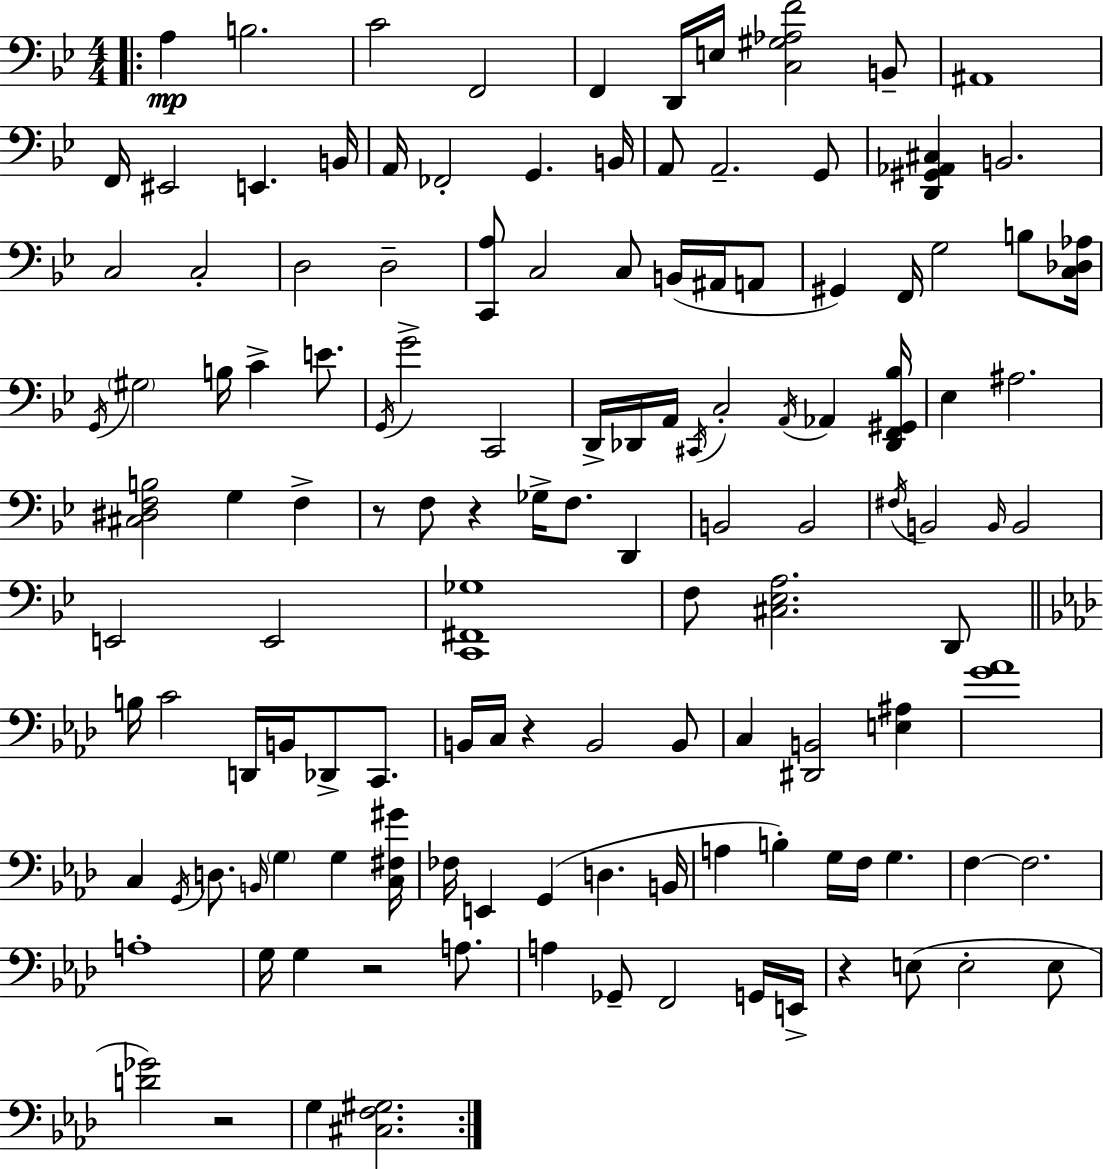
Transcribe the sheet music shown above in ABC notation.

X:1
T:
M:4/4
L:1/8
K:Bb clef=bass
|: !mp!A,2 =B,6 | C4 F,,4 | F,,2 D,,/2 =E,/2 [C,^G,_A,F]4 !tenuto!=B,, | ^A,,8 |
F,,/2 ^E,,4 =E,,3 =B,,/2 | A,,/2 ._F,,4 G,,3 =B,,/2 | A,, !tenuto!A,,6 G,, | [D,,^G,,_A,,^C,]2 =B,,6 |
C,4 .C,4 | D,4 !tenuto!D,4 | [C,,A,] C,4 C, (=B,,/2 ^A,,/2 =A,, | ^G,,2) F,,/2 =G,4 =B, [C,_D,_A,]/2 |
{/G,,/2} ^G,4 =B,/2 !accent!C2 =E3/2 | {/G,,/2} !accent!G4 C,,4 | !accent!D,,/2 _D,,/2 A,,/2 {/^C,,/2} .=C,4 {/A,,/2} _A,,2 [_D,,F,,^G,,B,]/2 | E,2 ^A,6 |
[^C,^D,F,=B,]4 G,2 !accent!F,2 | z F, z2 !accent!_G,/2 F,3/2 D,,2 | =B,,4 =B,,4 | {/^F,/2} =B,,4 {=B,,/2} =B,,4 |
=E,,4 =E,,4 | [C,,^F,,_G,]8 | F, [^C,E,A,]6 D,, ||
K:Fm clef=bass
=B,/2 C4 =D,,/2 =B,,/2 !accent!_D,, C,,3/2 | =B,,/2 C,/2 z2 =B,,4 =B,, | C,2 [^D,,=B,,]4 [=E,^A,]2 | [GA]8 |
C,2 {/G,,/2} =D,3/2 {=B,,/2} G,2 G,2 [C,^F,^G]/2 | _F,/2 =E,,2 (G,,2 =D,3 =B,,/2 | =A,2 .=B,2) G,/2 F,/2 G,3 | F,2- F,6 |
.=A,8 | G,/2 G,2 z4 =A,3/2 | =A,2 !tenuto!_G,, F,,4 =G,,/2 !accent!=E,,/2 | z2 (=E, .=E,4 =E, |
[=D_G]4) z4 | G,2 [^C,F,^G,]6 :|